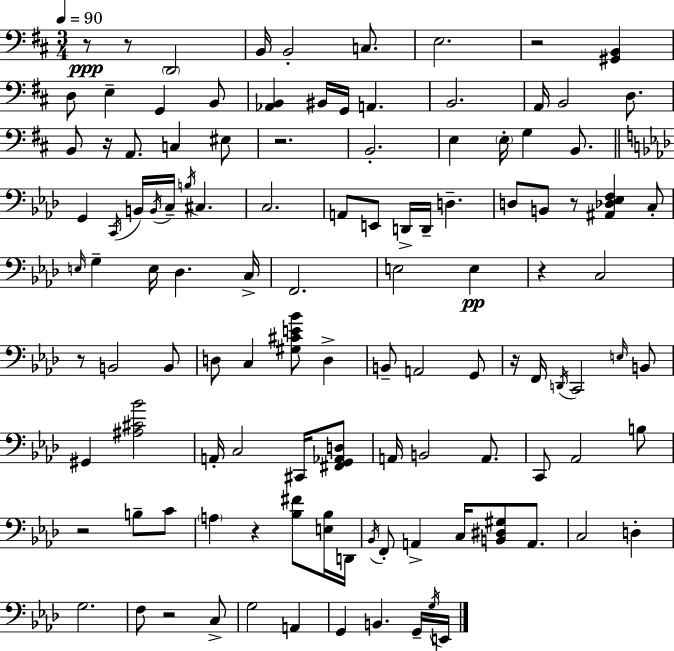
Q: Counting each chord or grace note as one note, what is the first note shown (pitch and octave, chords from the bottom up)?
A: D2